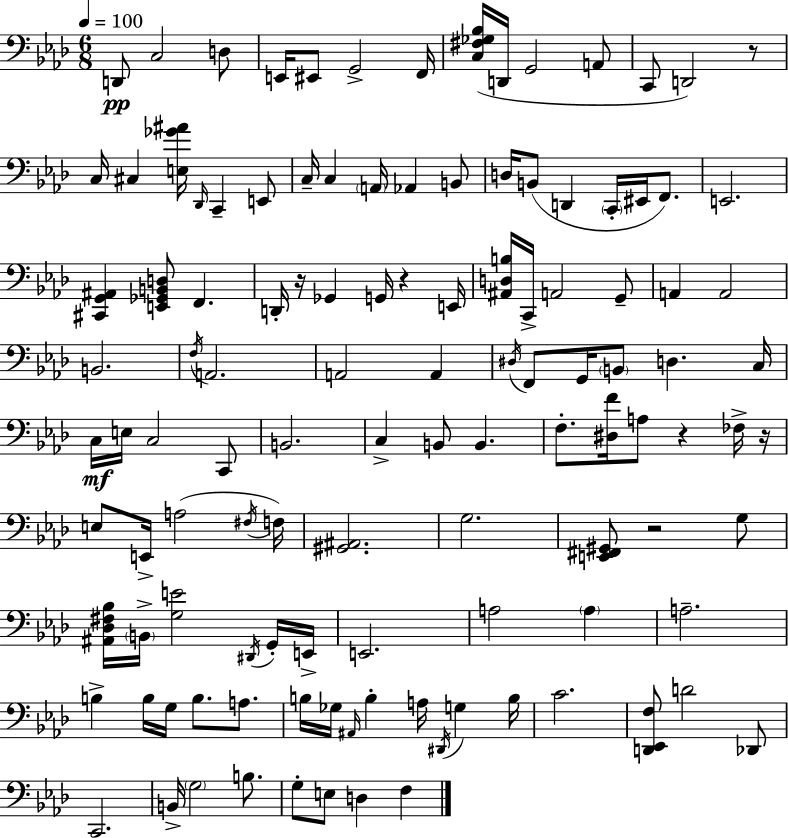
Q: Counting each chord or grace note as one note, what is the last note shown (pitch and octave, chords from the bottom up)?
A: F3